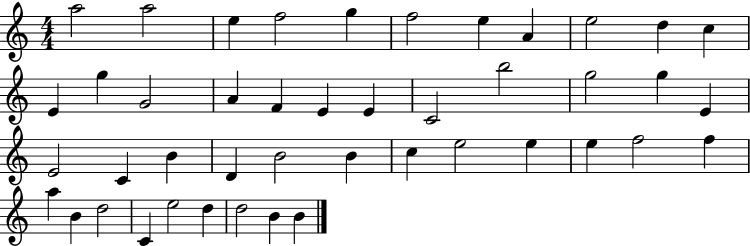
{
  \clef treble
  \numericTimeSignature
  \time 4/4
  \key c \major
  a''2 a''2 | e''4 f''2 g''4 | f''2 e''4 a'4 | e''2 d''4 c''4 | \break e'4 g''4 g'2 | a'4 f'4 e'4 e'4 | c'2 b''2 | g''2 g''4 e'4 | \break e'2 c'4 b'4 | d'4 b'2 b'4 | c''4 e''2 e''4 | e''4 f''2 f''4 | \break a''4 b'4 d''2 | c'4 e''2 d''4 | d''2 b'4 b'4 | \bar "|."
}